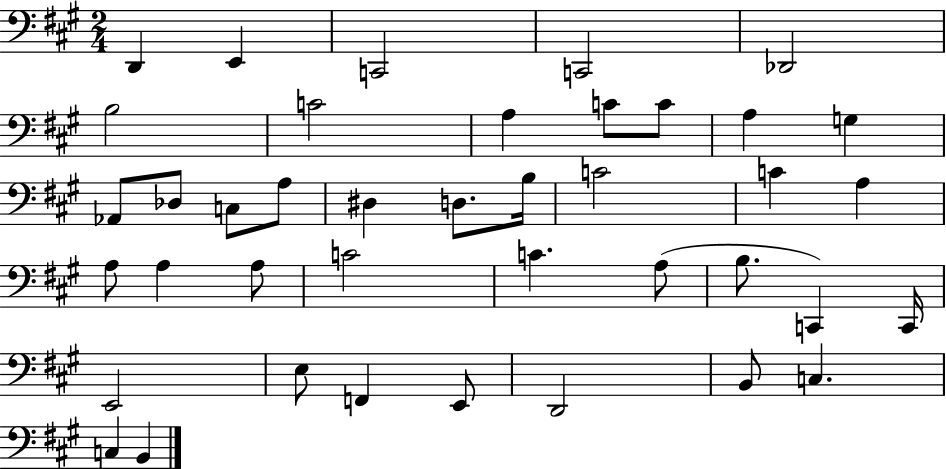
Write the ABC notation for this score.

X:1
T:
M:2/4
L:1/8
K:A clef=bass
D,,2 E,,2 | =C,,4 | =C,,4 | _D,,4 |
B,4 | =C4 | A,2 =C =C | A,2 =G,2 |
_A,, _D, =C, =A, | ^D,2 =D,3/2 B,/2 | =C4 | =C2 A,2 |
A, A,2 A, | =C4 | =C3 (A, | B,3/2 =C,,2) =C,,/2 |
E,,4 | E, =F,,2 E,, | D,,4 | B,, =C,3 |
=C,2 B,,2 |]